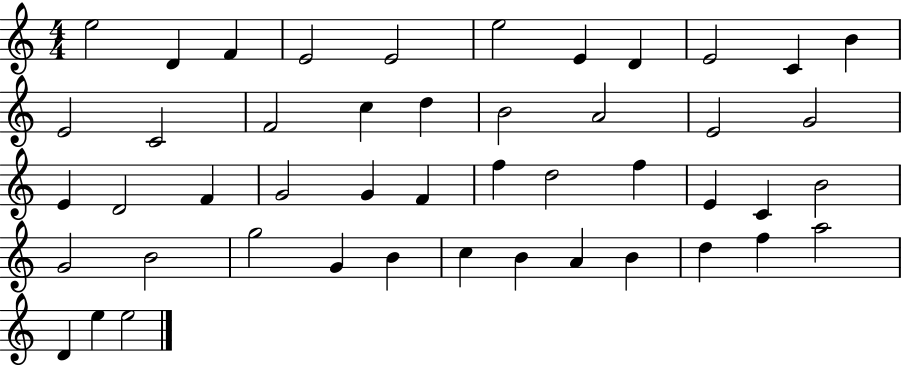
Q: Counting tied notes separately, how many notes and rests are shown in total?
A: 47